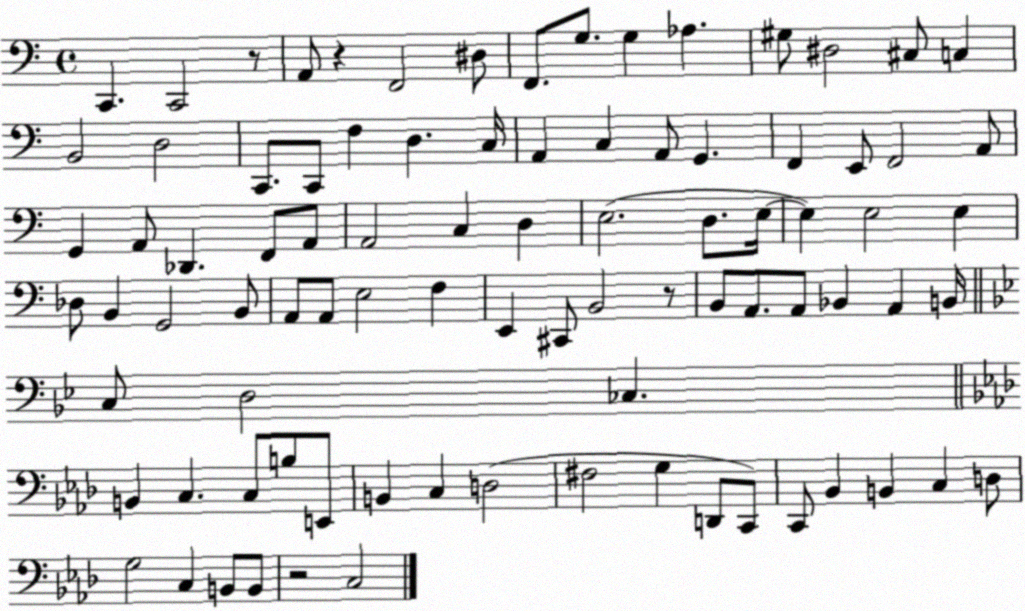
X:1
T:
M:C
L:1/8
K:C clef=bass
C,,3 C,,4 z | A,, z2 F,,4 ^D, | F,,3/2 G,3/2 G,2 _A,3 | ^G, ^D,4 ^C, =C,2 |
B,,4 D,4 | C,,3/2 C,, F,2 D,3 C,/2 | A,,2 C,2 A,, G,,3 | F,,2 E,, F,,4 A,, |
G,,2 A,, _D,,3 F,, A,, | A,,4 C,2 D,2 | (E,6 D,3/2 E,/2- | E,2) E,4 E,2 |
_D, B,,2 G,,4 B,, | A,, A,, E,4 F,2 | E,,2 ^C,, B,,4 z | B,, A,,3/2 A,, _B,,2 A,,2 =B,,/2 ||
K:Bb clef=bass
C, D,4 _C,3 ||
K:Ab clef=bass
=B,,2 C,3 C, =B, =E,, | =B,,2 C,2 (=D,4 | ^F,4 G,2 =D,, C,,) | C,, B,,2 =B,,2 C,2 =D, |
G,4 C,2 =B,, =B,, | z4 C,4 |]